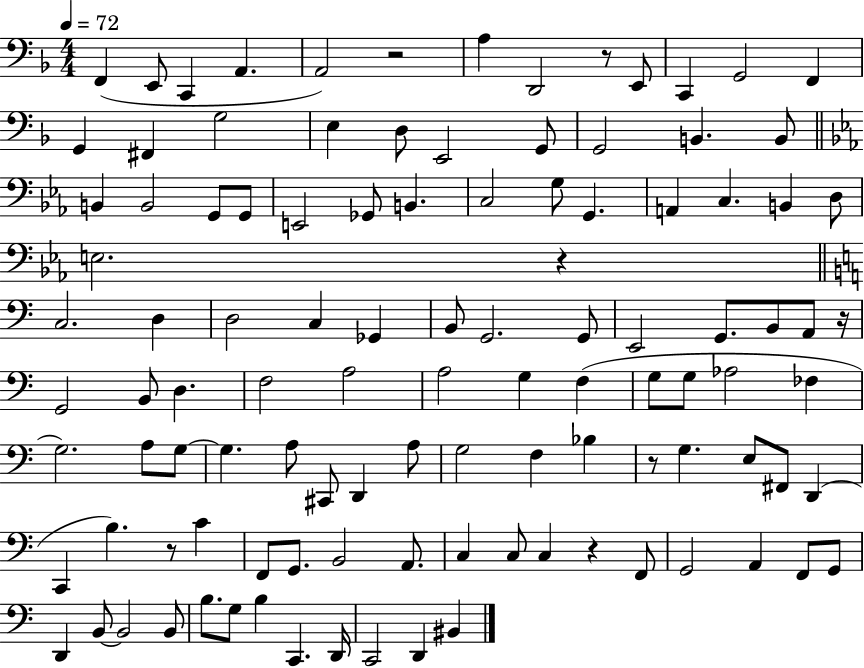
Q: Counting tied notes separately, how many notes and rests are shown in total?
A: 109